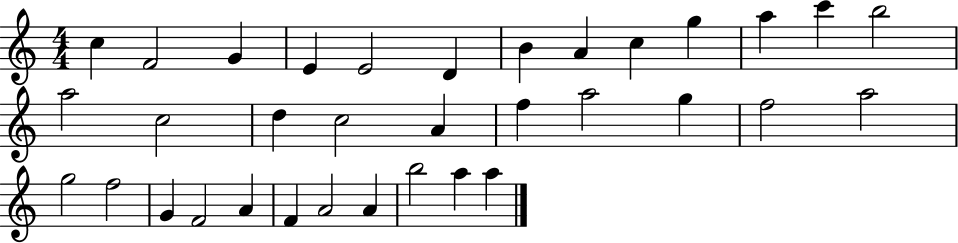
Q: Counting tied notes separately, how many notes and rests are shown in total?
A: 34